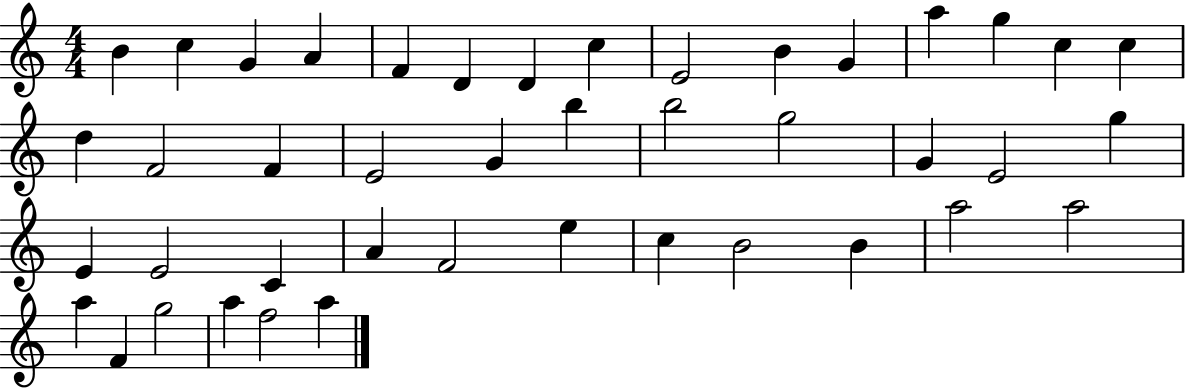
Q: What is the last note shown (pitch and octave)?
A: A5